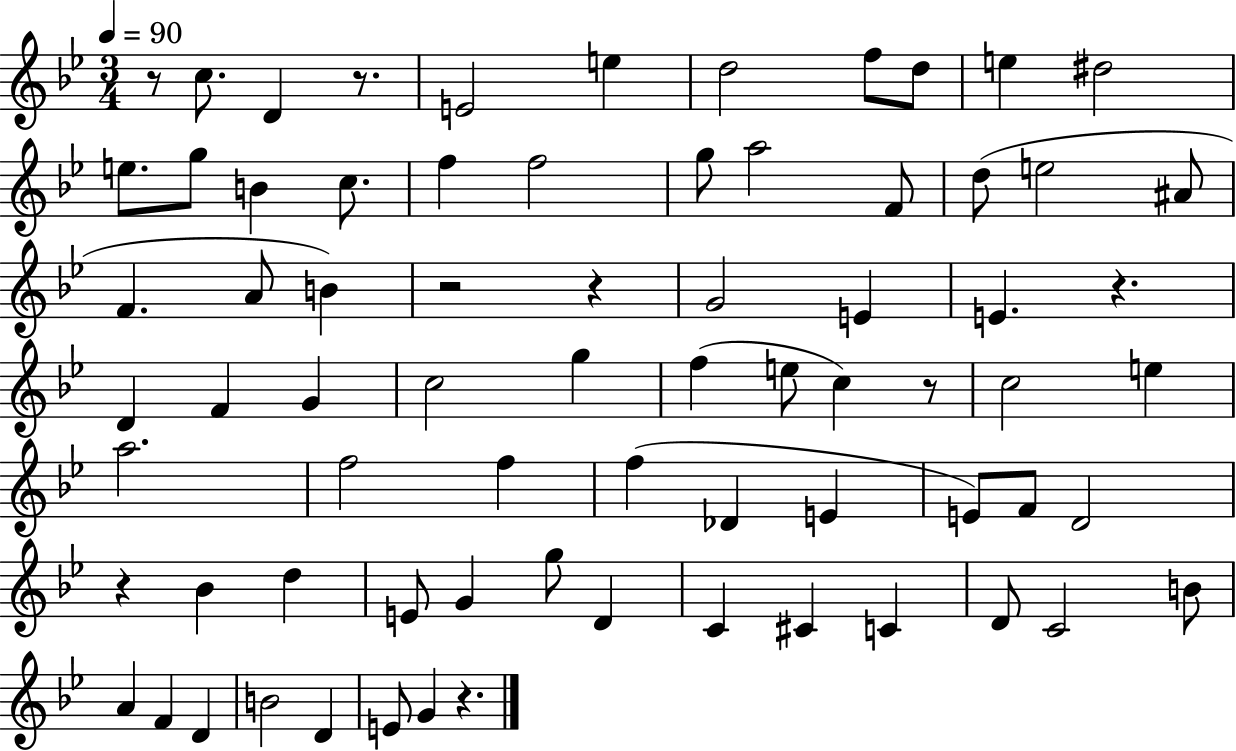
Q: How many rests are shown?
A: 8